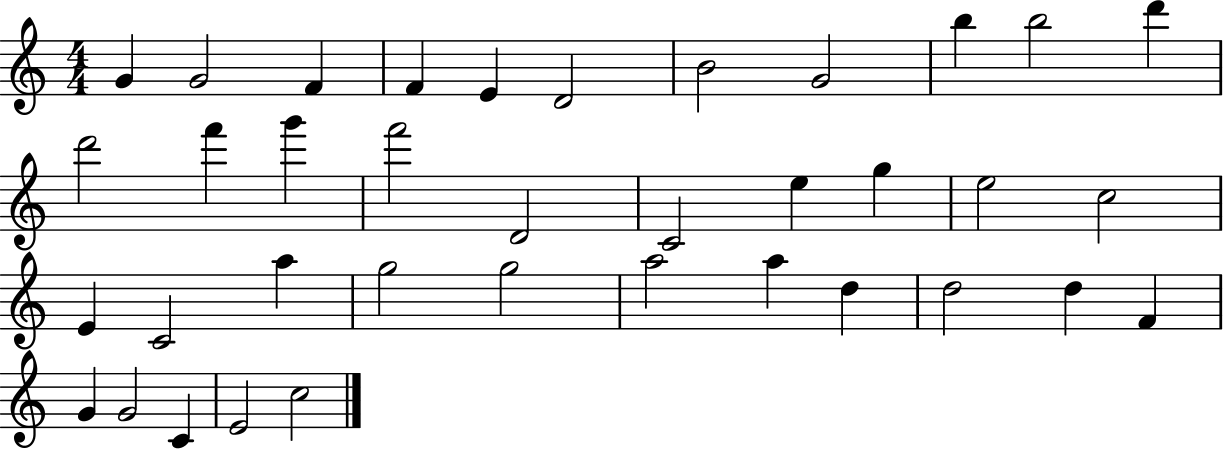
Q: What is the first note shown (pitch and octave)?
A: G4